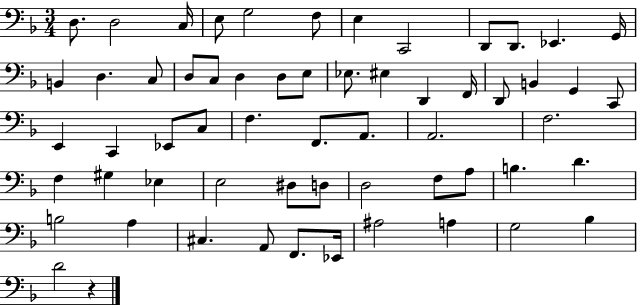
D3/e. D3/h C3/s E3/e G3/h F3/e E3/q C2/h D2/e D2/e. Eb2/q. G2/s B2/q D3/q. C3/e D3/e C3/e D3/q D3/e E3/e Eb3/e. E#3/q D2/q F2/s D2/e B2/q G2/q C2/e E2/q C2/q Eb2/e C3/e F3/q. F2/e. A2/e. A2/h. F3/h. F3/q G#3/q Eb3/q E3/h D#3/e D3/e D3/h F3/e A3/e B3/q. D4/q. B3/h A3/q C#3/q. A2/e F2/e. Eb2/s A#3/h A3/q G3/h Bb3/q D4/h R/q